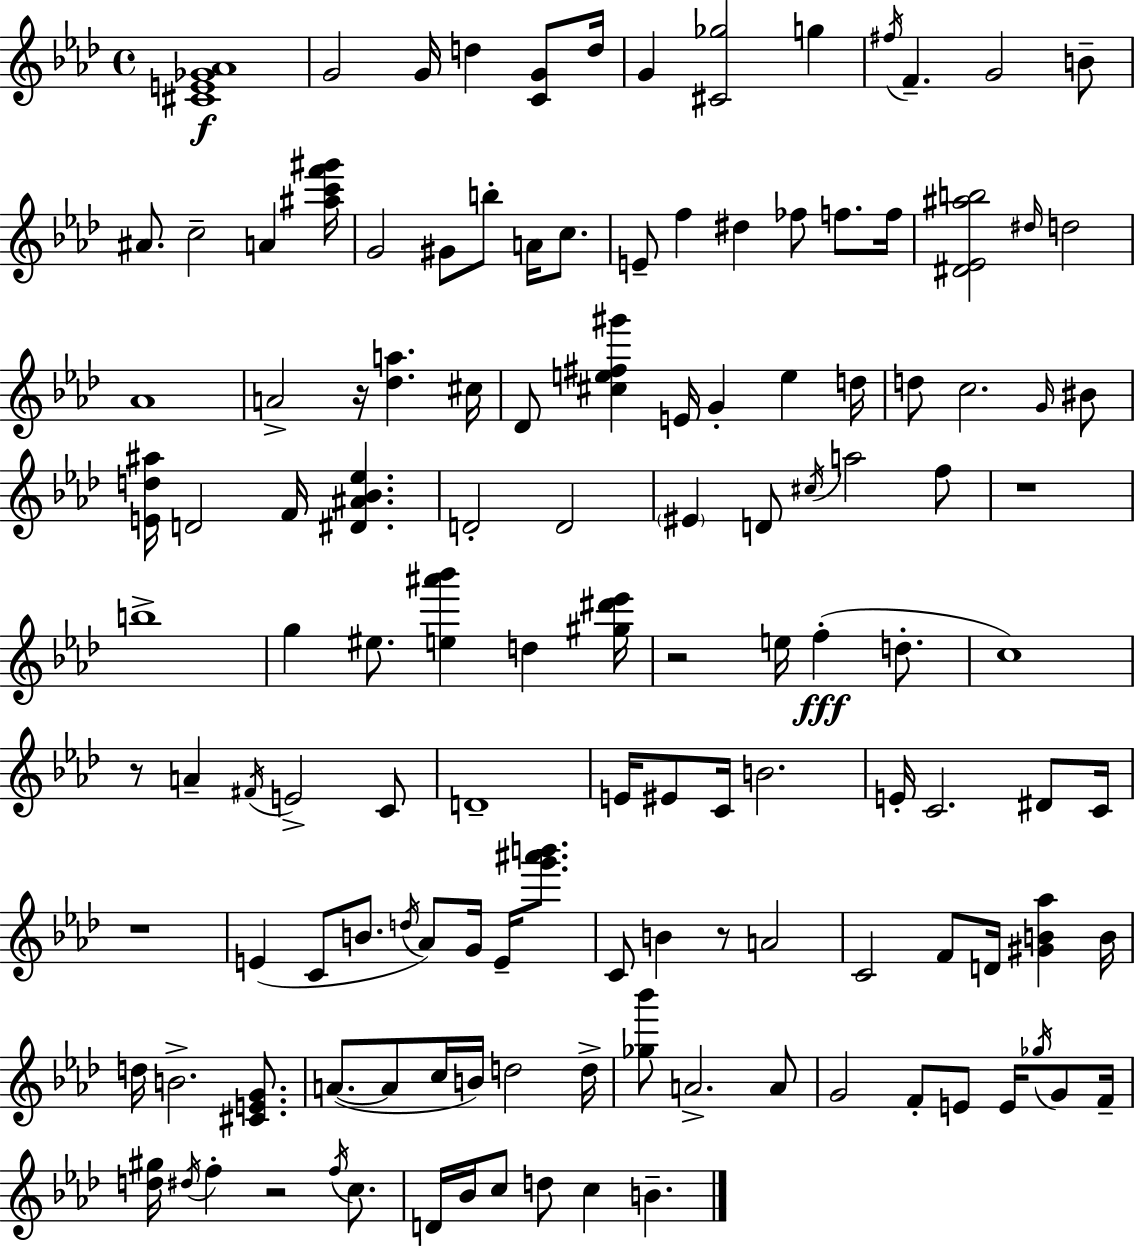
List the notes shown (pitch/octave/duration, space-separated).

[C#4,E4,Gb4,Ab4]/w G4/h G4/s D5/q [C4,G4]/e D5/s G4/q [C#4,Gb5]/h G5/q {F#5/s} F4/q. G4/h B4/e A#4/e. C5/h A4/q [A#5,C6,F6,G#6]/s G4/h G#4/e B5/e A4/s C5/e. E4/e F5/q D#5/q Fb5/e F5/e. F5/s [D#4,Eb4,A#5,B5]/h {D#5/s} D5/h Ab4/w A4/h R/s [Db5,A5]/q. C#5/s Db4/e [C#5,E5,F#5,G#6]/q E4/s G4/q E5/q D5/s D5/e C5/h. {G4/s} B#4/e [E4,D5,A#5]/s D4/h F4/s [D#4,A#4,Bb4,Eb5]/q. D4/h D4/h E#4/q D4/e {C#5/s} A5/h F5/e R/w B5/w G5/q E#5/e. [E5,A#6,Bb6]/q D5/q [G#5,D#6,Eb6]/s R/h E5/s F5/q D5/e. C5/w R/e A4/q {F#4/s} E4/h C4/e D4/w E4/s E#4/e C4/s B4/h. E4/s C4/h. D#4/e C4/s R/w E4/q C4/e B4/e. {D5/s} Ab4/e G4/s E4/s [G6,A#6,B6]/e. C4/e B4/q R/e A4/h C4/h F4/e D4/s [G#4,B4,Ab5]/q B4/s D5/s B4/h. [C#4,E4,G4]/e. A4/e. A4/e C5/s B4/s D5/h D5/s [Gb5,Bb6]/e A4/h. A4/e G4/h F4/e E4/e E4/s {Gb5/s} G4/e F4/s [D5,G#5]/s {D#5/s} F5/q R/h {F5/s} C5/e. D4/s Bb4/s C5/e D5/e C5/q B4/q.